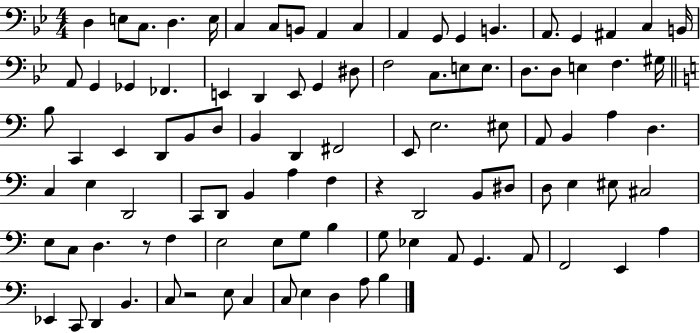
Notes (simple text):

D3/q E3/e C3/e. D3/q. E3/s C3/q C3/e B2/e A2/q C3/q A2/q G2/e G2/q B2/q. A2/e. G2/q A#2/q C3/q B2/s A2/e G2/q Gb2/q Fb2/q. E2/q D2/q E2/e G2/q D#3/e F3/h C3/e. E3/e E3/e. D3/e. D3/e E3/q F3/q. G#3/s B3/e C2/q E2/q D2/e B2/e D3/e B2/q D2/q F#2/h E2/e E3/h. E#3/e A2/e B2/q A3/q D3/q. C3/q E3/q D2/h C2/e D2/e B2/q A3/q F3/q R/q D2/h B2/e D#3/e D3/e E3/q E#3/e C#3/h E3/e C3/e D3/q. R/e F3/q E3/h E3/e G3/e B3/q G3/e Eb3/q A2/e G2/q. A2/e F2/h E2/q A3/q Eb2/q C2/e D2/q B2/q. C3/e R/h E3/e C3/q C3/e E3/q D3/q A3/e B3/q